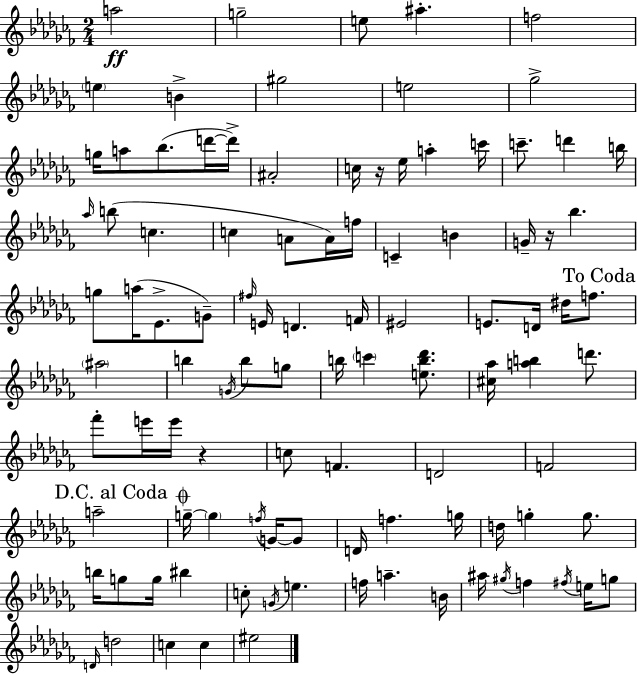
A5/h G5/h E5/e A#5/q. F5/h E5/q B4/q G#5/h E5/h Gb5/h G5/s A5/e Bb5/e. D6/s D6/s A#4/h C5/s R/s Eb5/s A5/q C6/s C6/e. D6/q B5/s {Ab5/s} B5/e C5/q. C5/q A4/e A4/s F5/s C4/q B4/q G4/s R/s Bb5/q. G5/e A5/s Eb4/e. G4/e {F#5/s} E4/s D4/q. F4/s E#4/h E4/e. D4/s D#5/s F5/e. A#5/h B5/q {G4/s} B5/e G5/e B5/s C6/q [E5,B5,Db6]/e. [C#5,Ab5]/s [A5,B5]/q D6/e. Fb6/e E6/s E6/s R/q C5/e F4/q. D4/h F4/h A5/h G5/s G5/q {F5/s} G4/s G4/e D4/s F5/q. G5/s D5/s G5/q G5/e. B5/s G5/e G5/s B#5/q C5/e {G4/s} E5/q. F5/s A5/q. B4/s A#5/s {G#5/s} F5/q {F#5/s} E5/s G5/e {D4/s} D5/h C5/q C5/q E#5/h